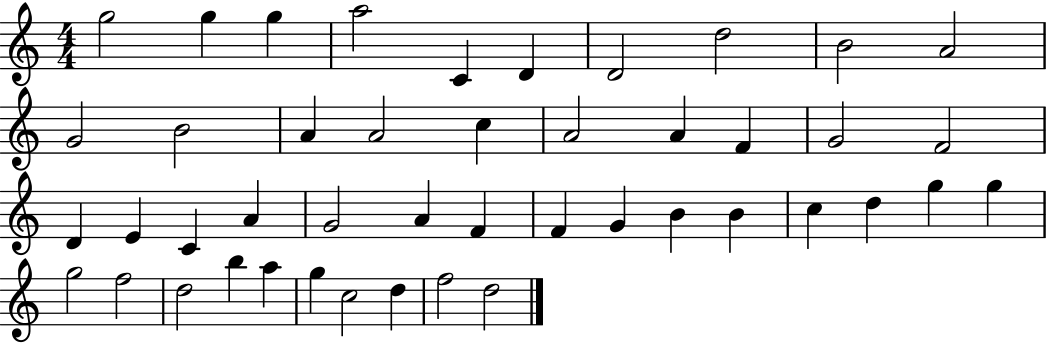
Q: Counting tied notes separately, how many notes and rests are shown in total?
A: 45